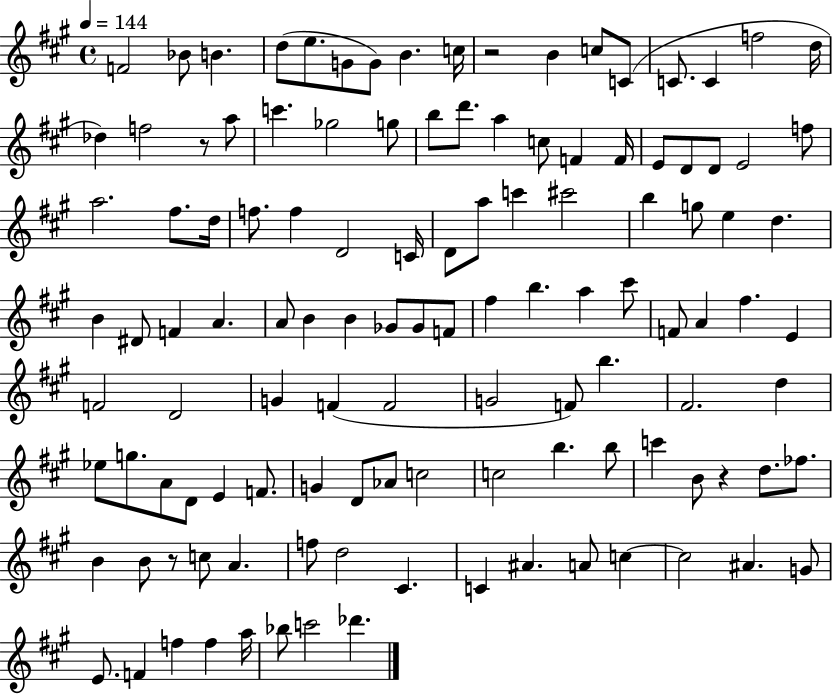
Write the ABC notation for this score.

X:1
T:
M:C
L:1/8
Q:1/4=144
K:A
=F4 _B =B3 | (d e3/2 =G =G) B3 =c/2 | z4 B2 =c (=C | =C3/2 =C2 =f4 d/2 |
_d2) =f4 z a | =c'3 _g4 =g | b d'3/2 a2 =c =F2 =F/2 | E D D E4 =f |
a6 f3/2 d/2 | =f3/2 =f2 D4 =C/2 | D a =c'2 ^c'4 | b2 =g e2 d3 |
B2 ^D =F2 A3 | A B2 B2 _G _G =F | f2 b3 a2 c' | =F A2 ^f3 E2 |
=F4 D4 | =G2 (=F2 =F4 | =G4 =F) b3 | F6 d2 |
_e =g3/2 A D =E2 =F3/2 | =G2 D _A =c4 | =c4 b3 b | =c'2 B z2 d3/2 _f3/2 |
B2 B z =c A3 | =f d4 C3 | =C2 ^A3 =A =c2- | =c4 ^A3 =G |
E3/2 =F2 =f2 =f2 a/2 | _b =c'4 _d'3 |]